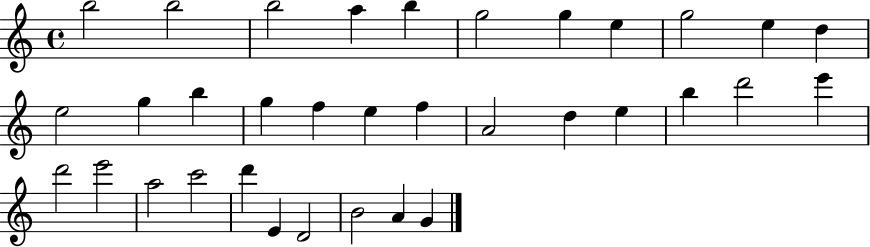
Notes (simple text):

B5/h B5/h B5/h A5/q B5/q G5/h G5/q E5/q G5/h E5/q D5/q E5/h G5/q B5/q G5/q F5/q E5/q F5/q A4/h D5/q E5/q B5/q D6/h E6/q D6/h E6/h A5/h C6/h D6/q E4/q D4/h B4/h A4/q G4/q